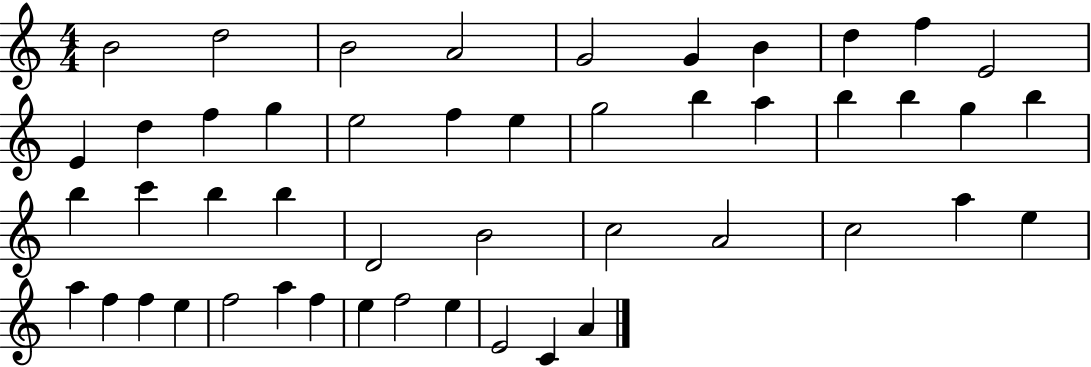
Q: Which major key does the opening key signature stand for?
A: C major